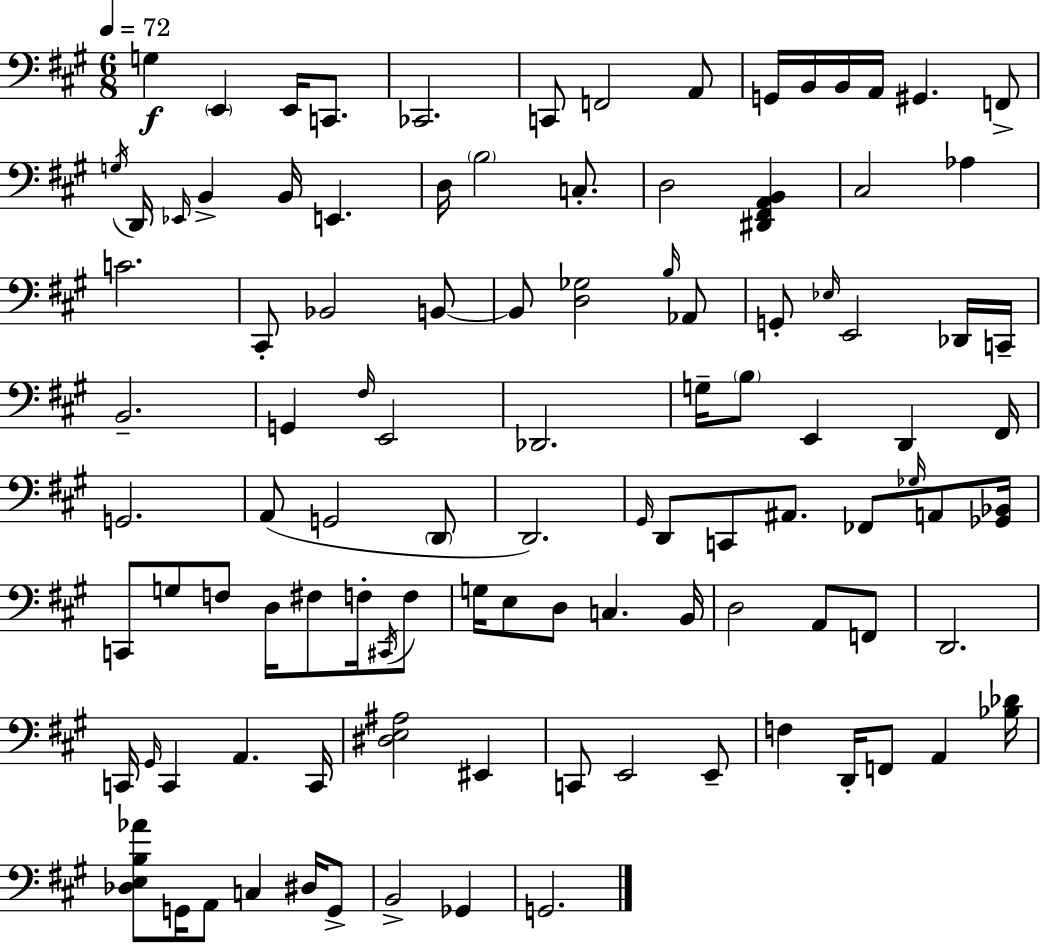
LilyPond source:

{
  \clef bass
  \numericTimeSignature
  \time 6/8
  \key a \major
  \tempo 4 = 72
  g4\f \parenthesize e,4 e,16 c,8. | ces,2. | c,8 f,2 a,8 | g,16 b,16 b,16 a,16 gis,4. f,8-> | \break \acciaccatura { g16 } d,16 \grace { ees,16 } b,4-> b,16 e,4. | d16 \parenthesize b2 c8.-. | d2 <dis, fis, a, b,>4 | cis2 aes4 | \break c'2. | cis,8-. bes,2 b,8~ | b,8 <d ges>2 \grace { b16 } aes,8 | g,8-. \grace { ees16 } e,2 des,16 c,16-- | \break b,2.-- | g,4 \grace { fis16 } e,2 | des,2. | g16-- \parenthesize b8 e,4 d,4 fis,16 | \break g,2. | a,8( g,2 \parenthesize d,8 | d,2.) | \grace { gis,16 } d,8 c,8 ais,8. fes,8 \grace { ges16 } a,8 <ges, bes,>16 | \break c,8 g8 f8 d16 fis8 f16-. \acciaccatura { cis,16 } f8 | g16 e8 d8 c4. b,16 | d2 a,8 f,8 | d,2. | \break c,16 \grace { gis,16 } c,4 a,4. c,16 | <dis e ais>2 eis,4 | c,8 e,2 e,8-- | f4 d,16-. f,8 a,4 <bes des'>16 | \break <des e b aes'>8 g,16 a,8 c4 dis16 g,8-> | b,2-> ges,4 | g,2. | \bar "|."
}